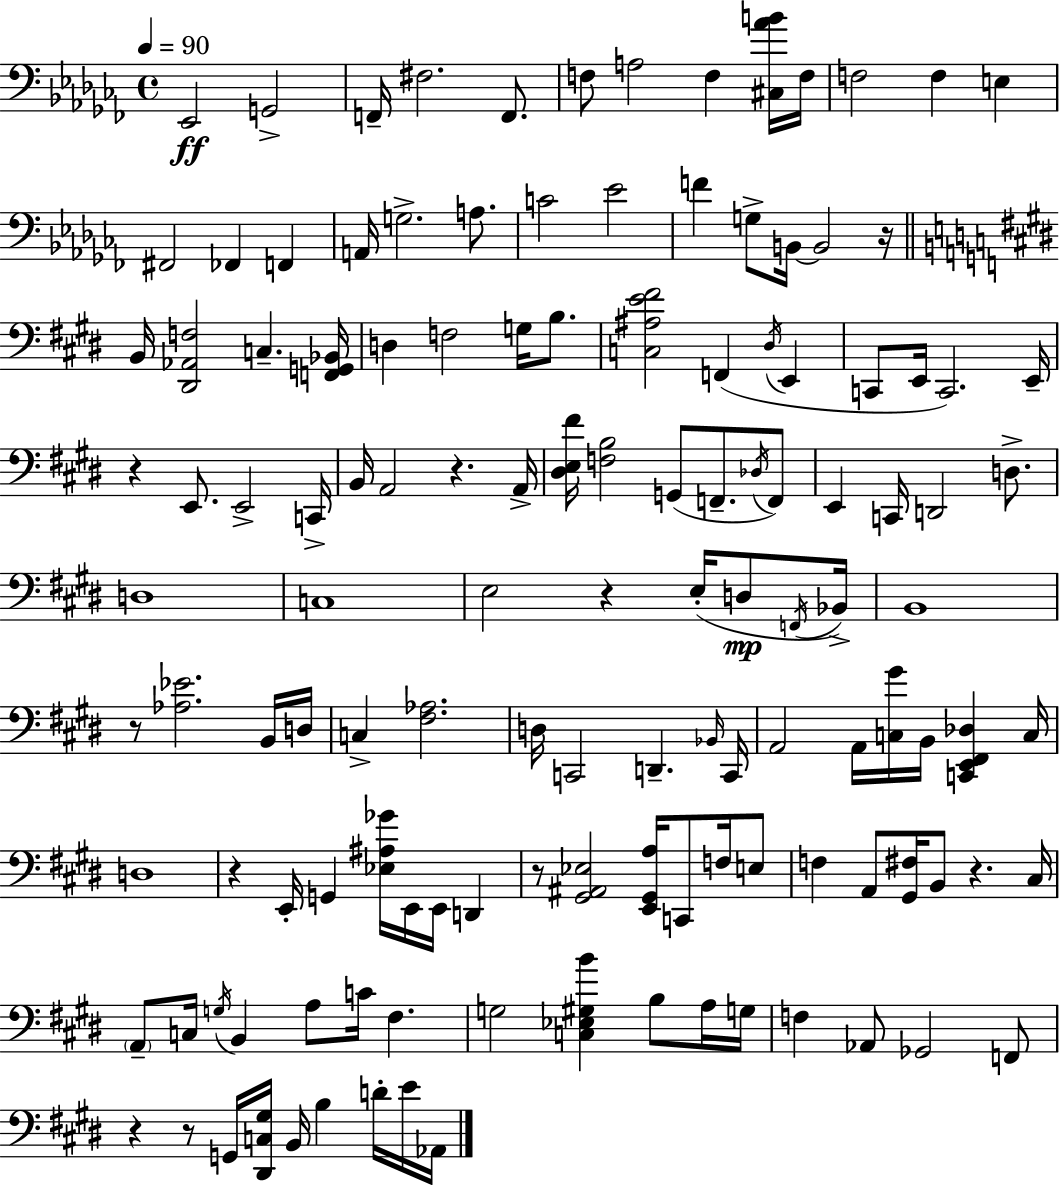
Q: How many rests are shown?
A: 10